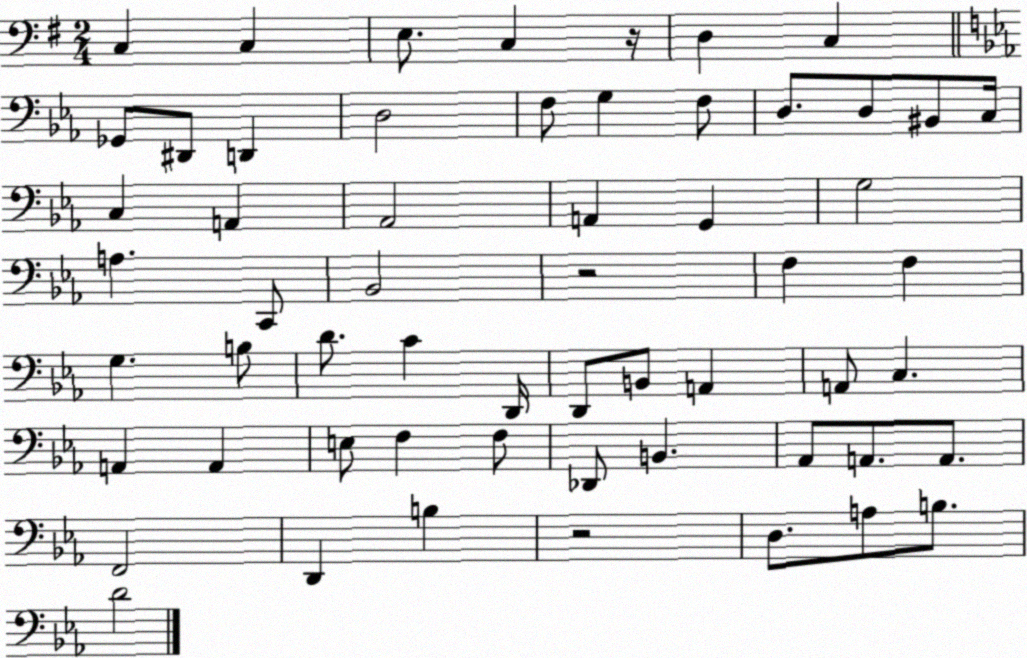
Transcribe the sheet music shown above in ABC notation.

X:1
T:
M:2/4
L:1/8
K:G clef=bass
C,2 C,2 | E,3/2 C,2 z/2 | D,2 C,2 ||
K:Cm clef=bass
_G,, ^D,, =D,,2 | D,4 | F, G,2 F, | D,3/2 D, ^B,, C,/2 |
C,2 =A,,2 | A,,4 | =A,,2 G,,2 | G,4 |
=A,3 C,, | B,,4 | z4 | F,2 F,2 |
G,3 =B, | D3/2 C2 D,,/2 | D,, =B,, =A,,2 | =A,, C,3 |
=A,,2 =A,,2 | =E, F,2 F, | _D,, =B,,3 | A,, =A,,3/2 =A,,3/2 |
F,,4 | D,,2 =B,2 | z4 | D,3/2 =A, =B,3/2 |
D4 |]